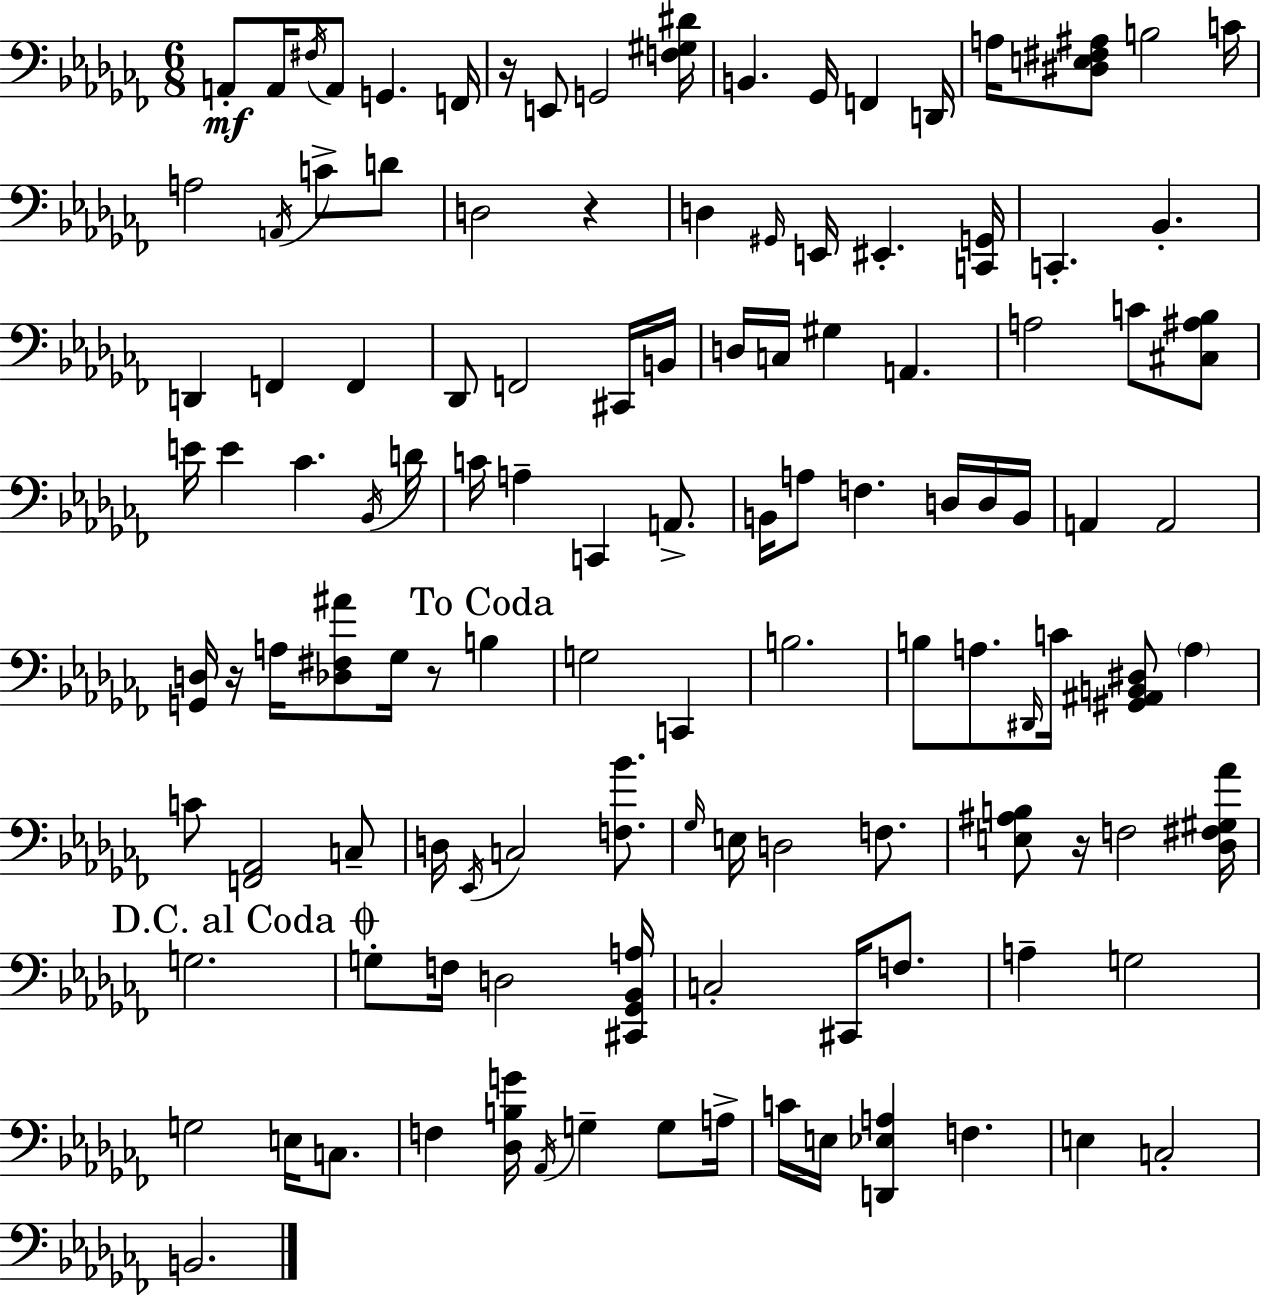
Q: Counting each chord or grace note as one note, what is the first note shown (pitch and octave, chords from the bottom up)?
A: A2